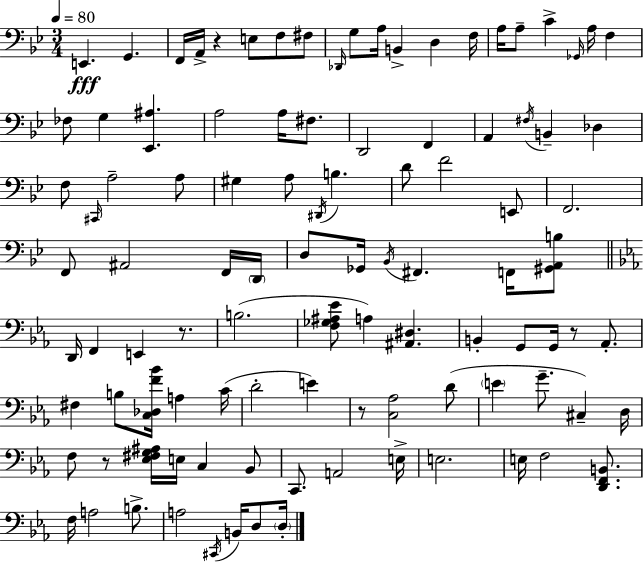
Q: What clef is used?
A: bass